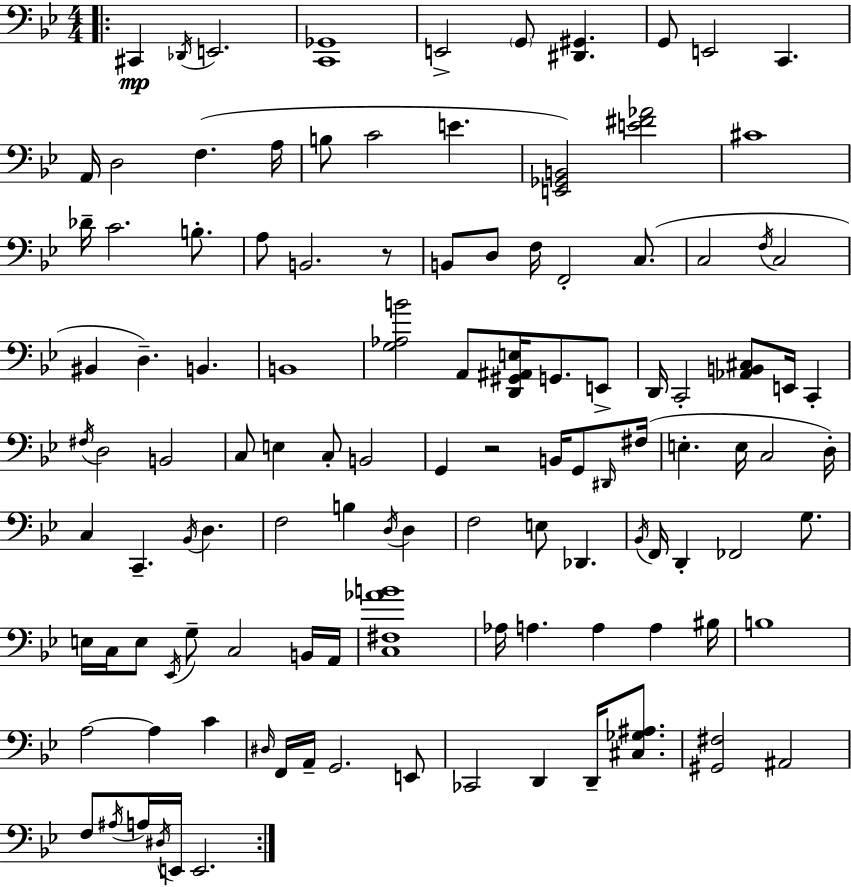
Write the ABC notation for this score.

X:1
T:
M:4/4
L:1/8
K:Gm clef=bass
|: !mp!^C,,2 {/_D,,/2} =E,,6 | [C,,_G,,]8 | !accent!=E,,4 G,, [^D,,^G,,]3 | G,, =E,,4 C,,3 |
A,,/2 D,4 (F,3 A,/2 | =B, C4 =E3 | [=E,,_G,,=B,,]4) [=E^F_A]4 | ^C8 |
!tenuto!_D/2 C6 .=B,3/2 | A, =B,,6 z | =B,, D, F,/2 .F,,4 (C,3/2 | C,4 {/F,/2} C,4 |
^B,,2 !tenuto!D,3) =B,,3 | =B,,8 | [G,_A,=B]4 =A,, [D,,^G,,^A,,=E,]/2 =G,,3/2 !accent!=E,, | D,,/2 .C,,4 [_A,,=B,,^C,] =E,,/2 .=C,,2 |
{/^F,/2} D,4 =B,,4 | C, =E,2 .C, =B,,4 | G,,2 z4 =B,,/2 G,, {^D,,/2} (^F,/2 | .=E,3 =E,/2 C,4 .D,/2) |
C,2 !tenuto!C,,3 {/B,,/2} D,3 | F,4 =B,2 {/D,/2} D,2 | F,4 =E, _D,,3 | {/B,,/2} F,,/2 .D,,2 _F,,4 G,3/2 |
=E,/2 C,/2 =E, {/_E,,/2} !tenuto!G, C,4 =B,,/2 A,,/2 | [C,^F,_A=B]8 | _A,/2 =A,3 =A,2 =A,2 ^B,/2 | =B,8 |
A,4- A,2 C2 | {^D,/2} F,,/2 !tenuto!A,,/2 G,,6 =E,, | _C,,4 D,,2 !tenuto!D,,/2 [^C,_G,^A,]3/2 | [^G,,^F,]4 ^A,,4 |
F, {/^A,/2} =A,/2 {/^D,/2} =E,,/2 =E,,6 :|